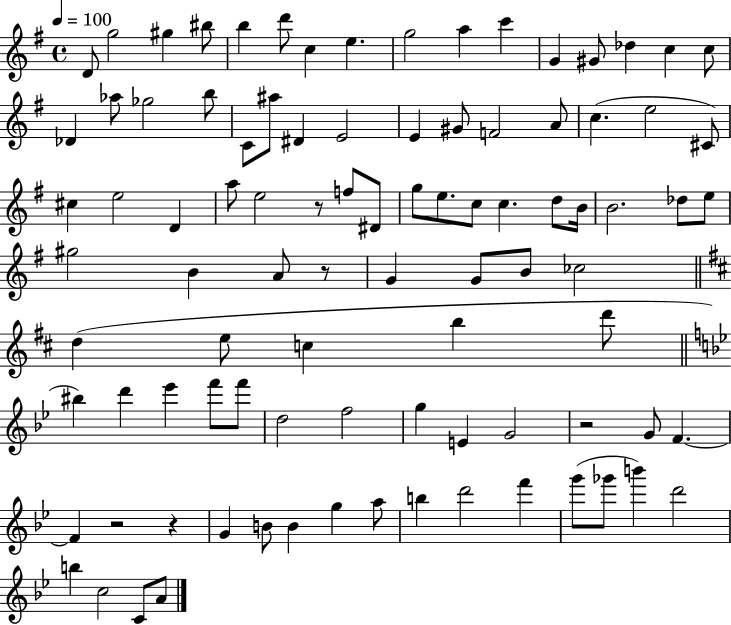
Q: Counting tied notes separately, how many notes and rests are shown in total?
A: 93